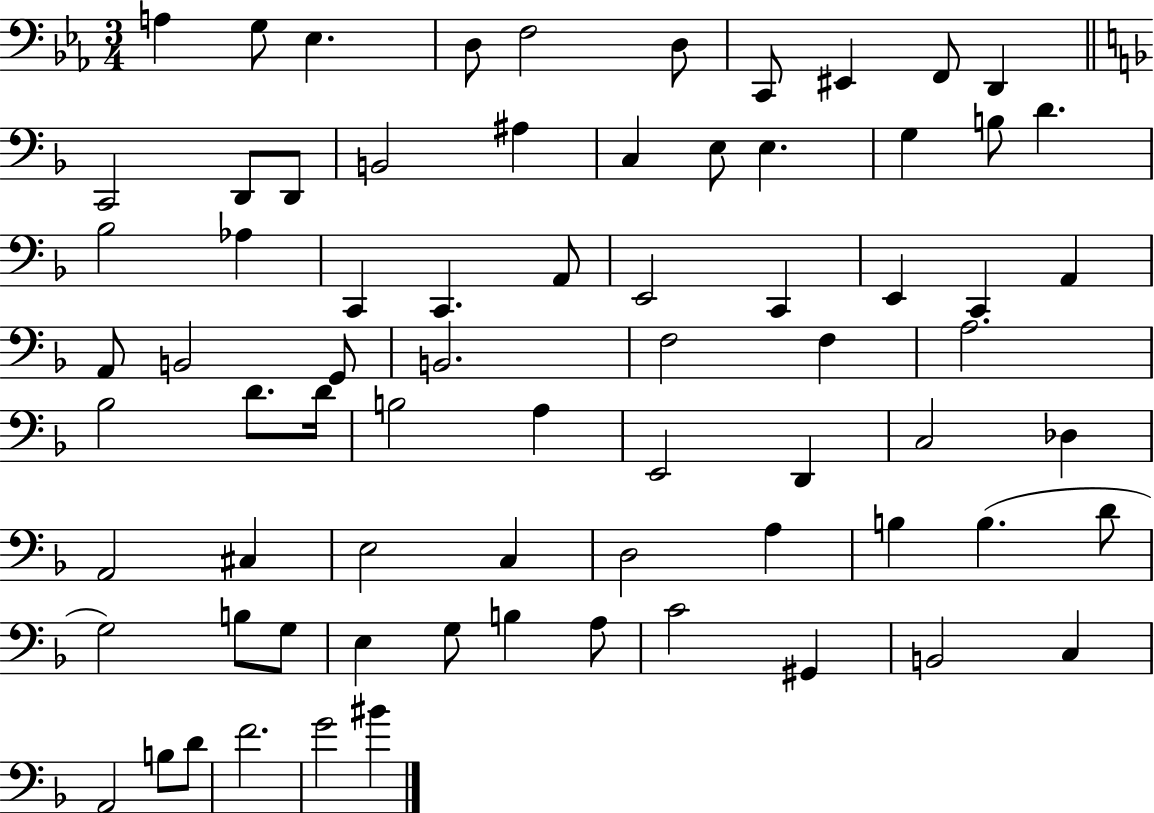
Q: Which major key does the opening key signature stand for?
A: Eb major